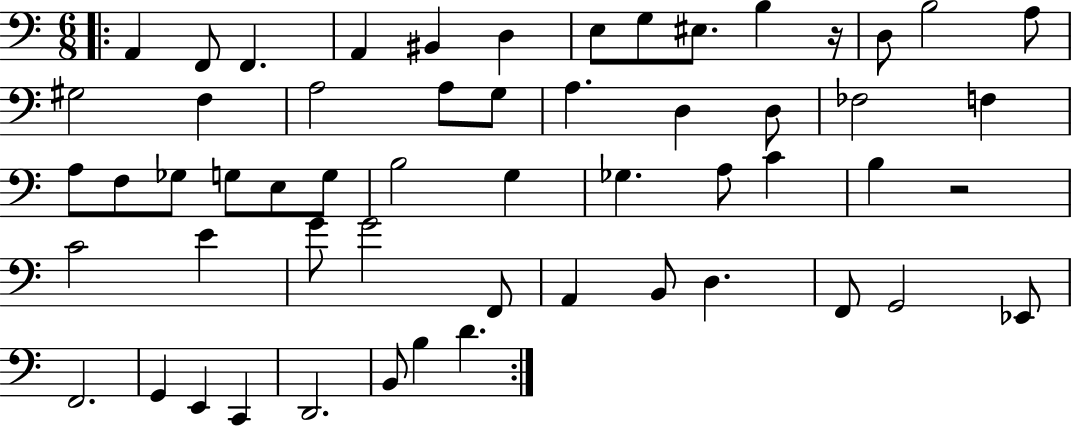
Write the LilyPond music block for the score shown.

{
  \clef bass
  \numericTimeSignature
  \time 6/8
  \key c \major
  \repeat volta 2 { \bar ".|:" a,4 f,8 f,4. | a,4 bis,4 d4 | e8 g8 eis8. b4 r16 | d8 b2 a8 | \break gis2 f4 | a2 a8 g8 | a4. d4 d8 | fes2 f4 | \break a8 f8 ges8 g8 e8 g8 | b2 g4 | ges4. a8 c'4 | b4 r2 | \break c'2 e'4 | g'8 g'2 f,8 | a,4 b,8 d4. | f,8 g,2 ees,8 | \break f,2. | g,4 e,4 c,4 | d,2. | b,8 b4 d'4. | \break }
}